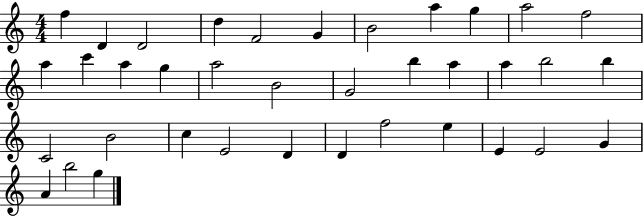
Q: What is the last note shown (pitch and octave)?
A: G5